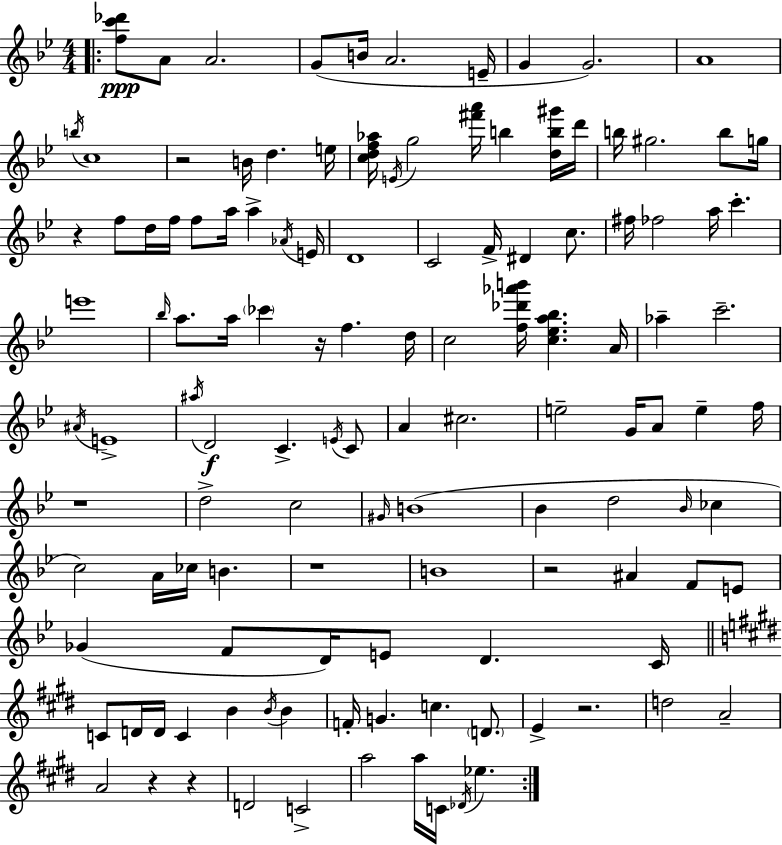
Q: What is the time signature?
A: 4/4